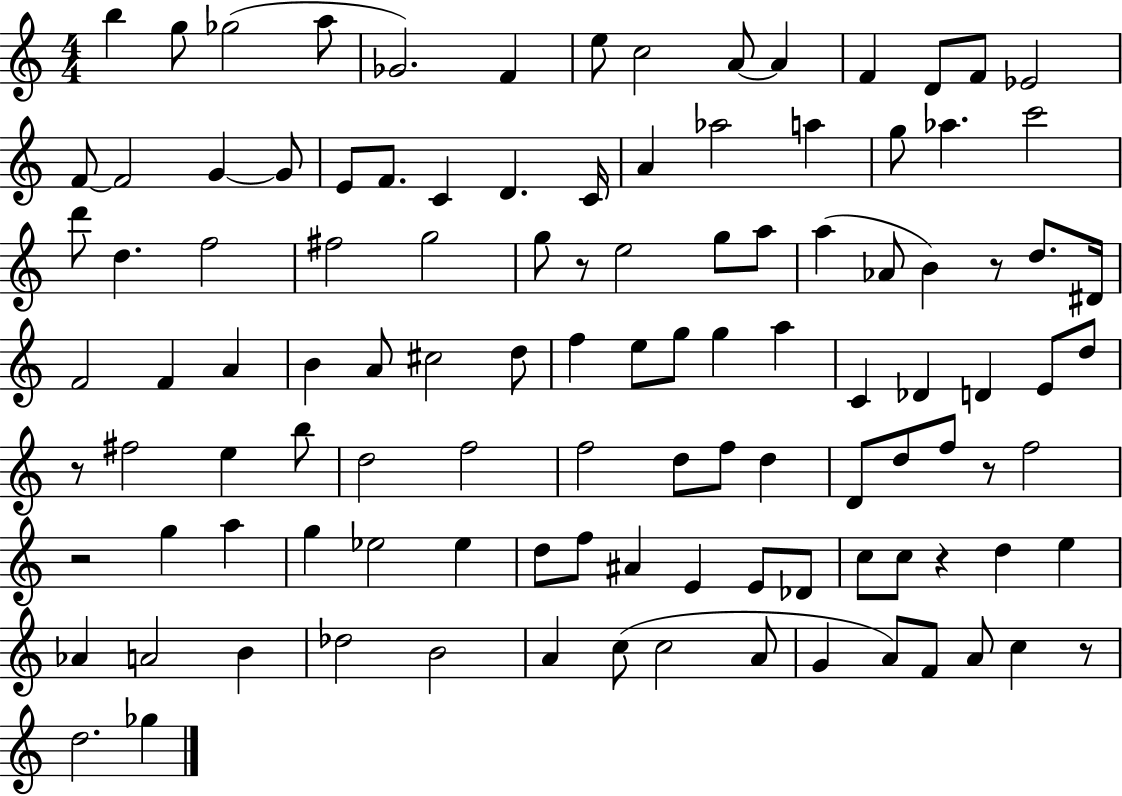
B5/q G5/e Gb5/h A5/e Gb4/h. F4/q E5/e C5/h A4/e A4/q F4/q D4/e F4/e Eb4/h F4/e F4/h G4/q G4/e E4/e F4/e. C4/q D4/q. C4/s A4/q Ab5/h A5/q G5/e Ab5/q. C6/h D6/e D5/q. F5/h F#5/h G5/h G5/e R/e E5/h G5/e A5/e A5/q Ab4/e B4/q R/e D5/e. D#4/s F4/h F4/q A4/q B4/q A4/e C#5/h D5/e F5/q E5/e G5/e G5/q A5/q C4/q Db4/q D4/q E4/e D5/e R/e F#5/h E5/q B5/e D5/h F5/h F5/h D5/e F5/e D5/q D4/e D5/e F5/e R/e F5/h R/h G5/q A5/q G5/q Eb5/h Eb5/q D5/e F5/e A#4/q E4/q E4/e Db4/e C5/e C5/e R/q D5/q E5/q Ab4/q A4/h B4/q Db5/h B4/h A4/q C5/e C5/h A4/e G4/q A4/e F4/e A4/e C5/q R/e D5/h. Gb5/q